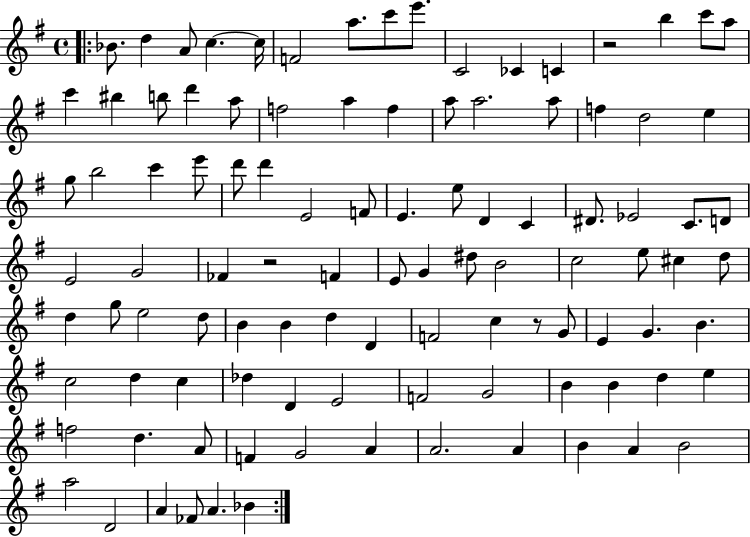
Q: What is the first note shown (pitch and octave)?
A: Bb4